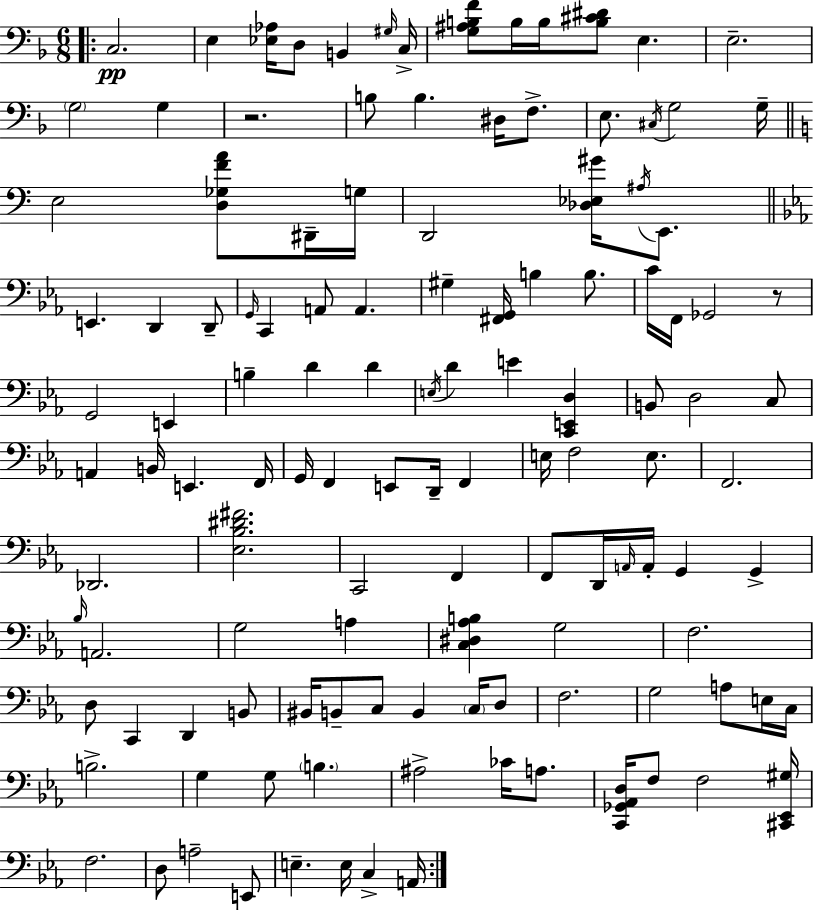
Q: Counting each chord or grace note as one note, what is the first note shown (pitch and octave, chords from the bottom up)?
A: C3